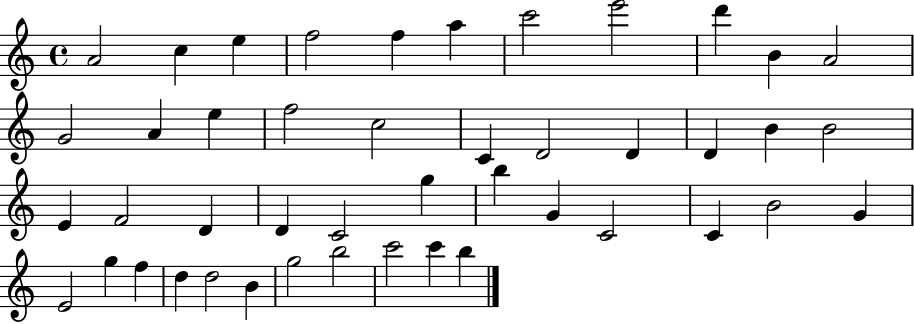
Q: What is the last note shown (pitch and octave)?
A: B5